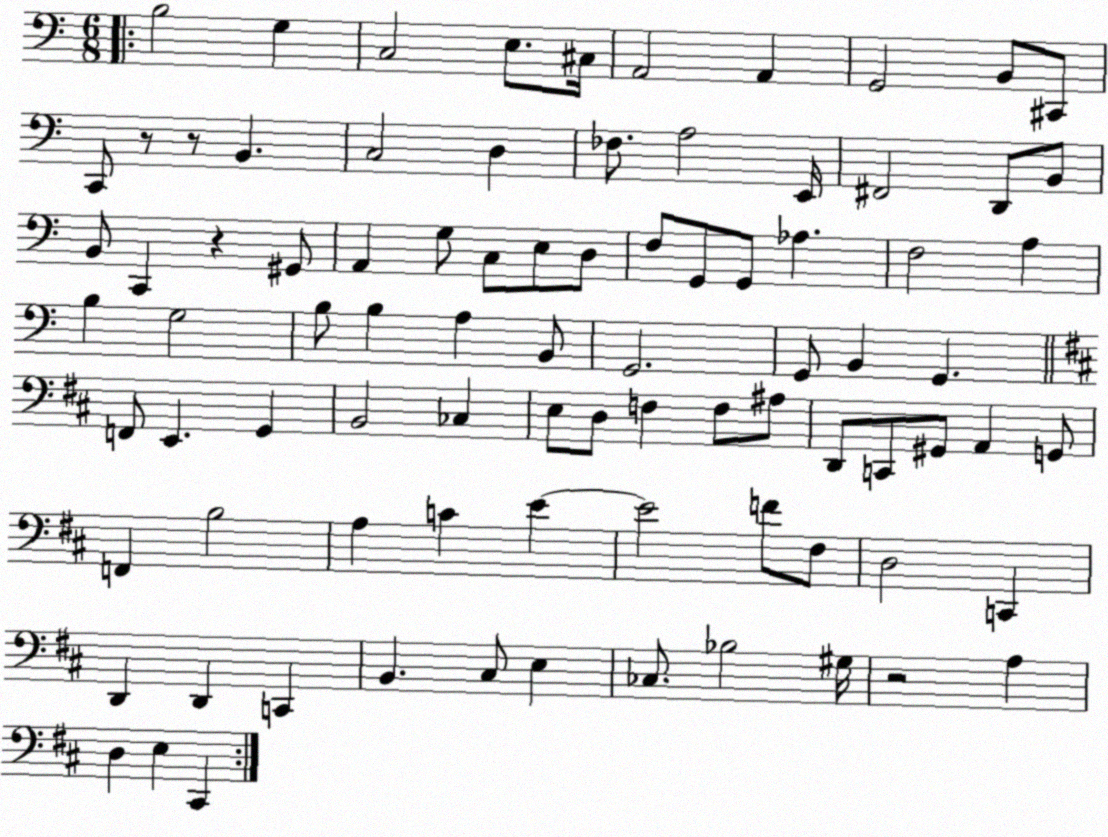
X:1
T:
M:6/8
L:1/8
K:C clef=bass
|: B,4 G,2 | C,4 E,3/2 ^C,/2 | A,,4 A,,2 | G,,4 B,, ^C,, |
C,, z z B,,3 | C,4 D,2 | _F,3/2 A,4 E,,/2 | ^F,,4 D,, B,, |
B,, C,,2 z2 ^G,, | A,,2 G, C, E, D, | F, G,, G,, _A,3 | F,4 A,2 |
B,2 G,4 | B, B,2 A,2 B,, | G,,6 | G,, B,,2 G,,3 ||
K:Bm clef=bass
=F,, E,,3 G,,2 | B,,4 _C,2 | E, D, =F,2 =F, ^A, | D,, =C,, ^G,, A,,2 =G,, |
=F,,2 B,4 | A,2 =C2 E2- | E4 =F ^F, | D,4 =C,,2 |
D,,2 D,,2 =C,,2 | B,,3 C, E,2 | _C,3/2 _B,4 ^G,/2 | z4 A,2 |
D,2 E,2 C,,2 :|